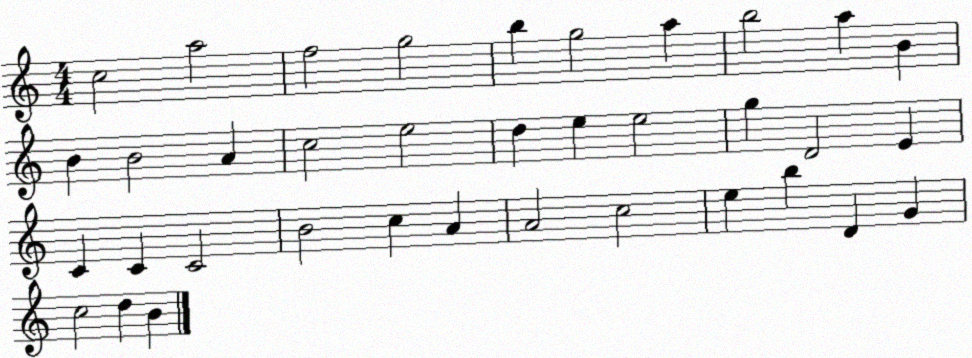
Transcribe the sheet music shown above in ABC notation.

X:1
T:
M:4/4
L:1/8
K:C
c4 a4 | f4 g4 | b2 g4 a2 | b4 a2 B2 |
B2 B4 A2 | c4 e4 | d2 e2 e4 | g2 D4 E2 |
C2 C2 C4 | B4 c2 A2 | A4 c4 | e2 b2 D2 G2 |
c4 d2 B2 |]